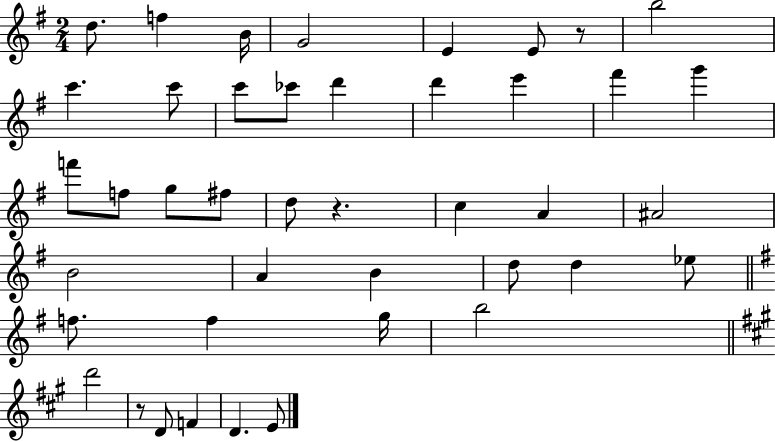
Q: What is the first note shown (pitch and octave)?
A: D5